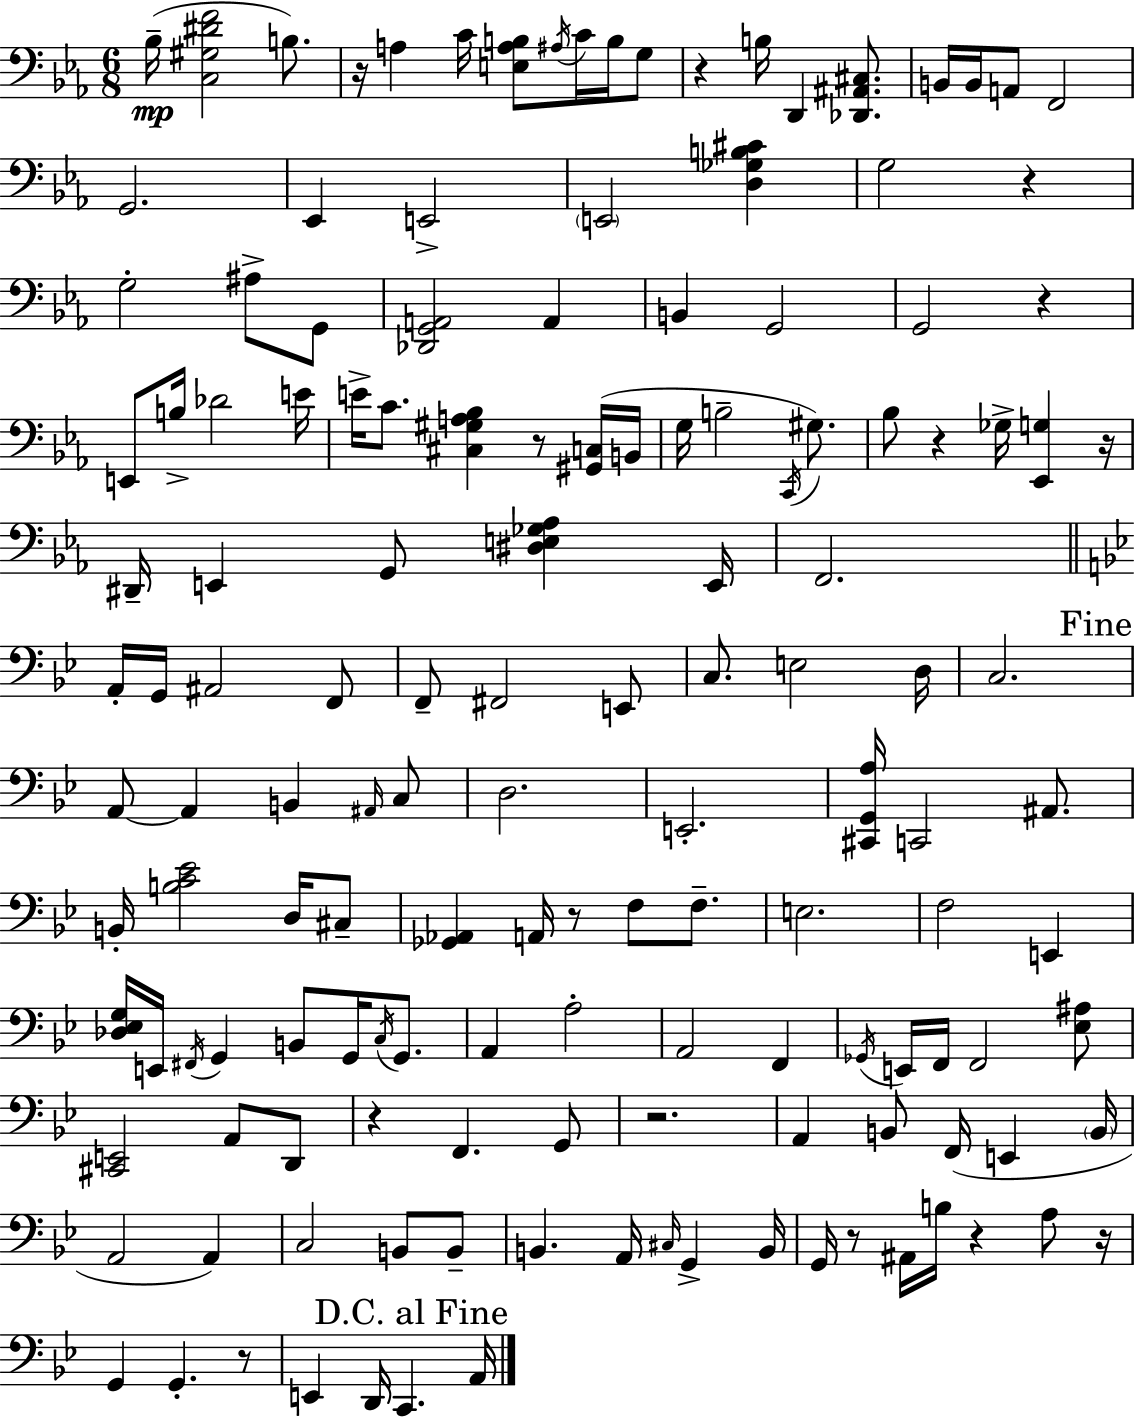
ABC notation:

X:1
T:
M:6/8
L:1/8
K:Eb clef=bass
(!mp!!tenuto!B,/2 [C,^G,^DF]4 =B,3/2) | z/2 =A,2 C/2 [=E,=A,=B,] {/^A,/2} C/2 =B,/2 G, | z2 =B,/2 D,,2 [_D,,^A,,^C,]3/2 | =B,,/2 =B,,/2 =A,, F,,4 |
G,,6 | E,,2 !accent!=E,,4 | =E,,4 [D,_G,=B,^C]2 | G,4 z2 |
.G,4 !accent!^A, G,, | [_D,,G,,=A,,]4 =A,,2 | =B,,2 G,,4 | G,,4 z2 |
=E,, !accent!=B,/2 _D4 =E/2 | !accent!=E/2 C3/2 [^C,^G,=A,B,]2 z ([^G,,=C,]/2 =B,,/2 | G,/2 !tenuto!=B,4 {/C,,/2} ^G,3/2) | B, z2 !accent!_G,/2 [E,,=G,]2 z/2 |
!tenuto!^D,,/2 =E,,2 G,, [^D,=E,_G,A,]2 =E,,/2 | F,,6 ||
K:Bb clef=bass
.A,,/2 G,,/2 ^A,,4 F,, | !tenuto!F,, ^F,,4 =E,, | C,3/2 =E,4 D,/2 | C,6 "^Fine"|
A,,- A,,2 =B,,2 {^A,,/2} C, | D,6 | .=E,,6 | [^C,,G,,A,]/2 =C,,4 ^A,,3/2 |
.=B,,/2 [=B,CE]4 D,/2 !tenuto!^C, | [_G,,_A,,]2 =A,,/2 z F, !tenuto!F,3/2 | =E,6 | F,4 =E,,2 |
[_D,E,G,]/2 =E,,/2 {/^F,,/2} G,,2 =B,, G,,/2 {/C,/2} G,,3/2 | A,,2 .A,4 | A,,4 F,,2 | {/_G,,/2} =E,,/2 F,,/2 F,,4 [_E,^A,] |
[^C,,=E,,]4 A,, D,, | z2 F,,3 G,, | z6 | A,,2 =B,, (F,,/2 =E,,2 =B,,/2 |
A,,4 A,,2) | C,4 =B,, !tenuto!=B,, | =B,,3 A,,/2 {^C,/2} !accent!G,,2 =B,,/2 | G,,/2 z ^A,,/2 =B,/2 z2 =A, z/2 |
G,,2 .G,,3 z | =E,,2 D,,/2 C,,3 A,,/2 "^D.C. al Fine"|]